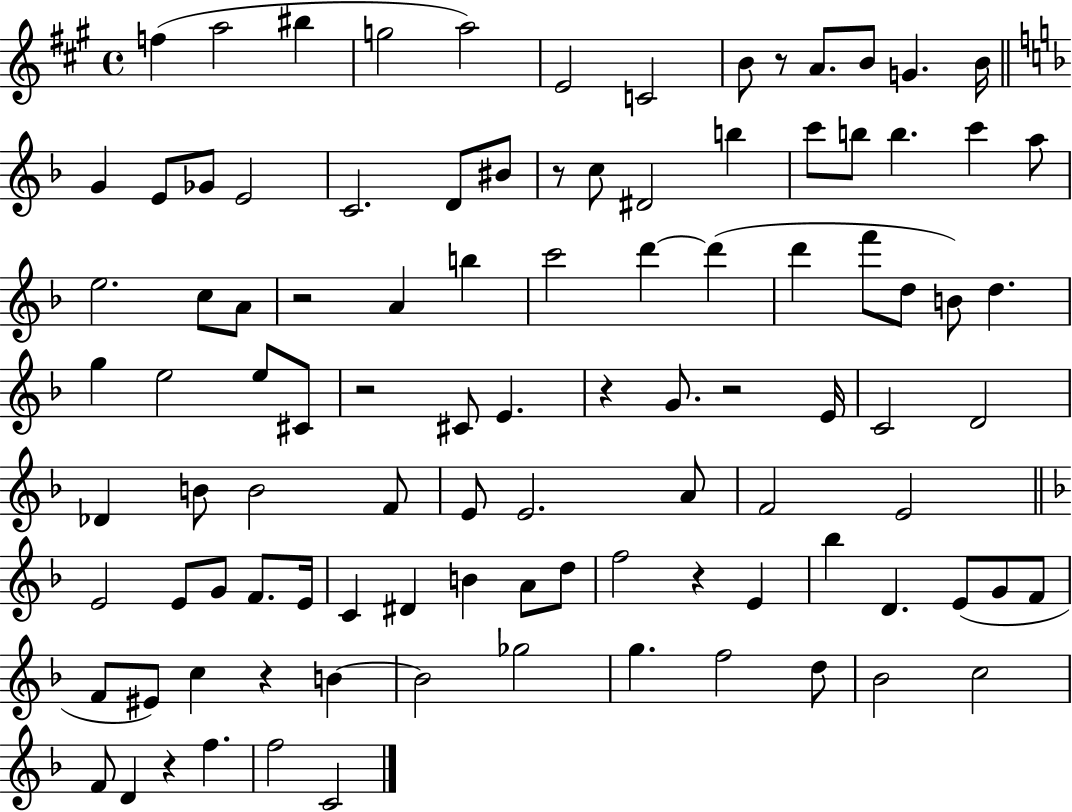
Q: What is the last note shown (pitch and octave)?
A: C4